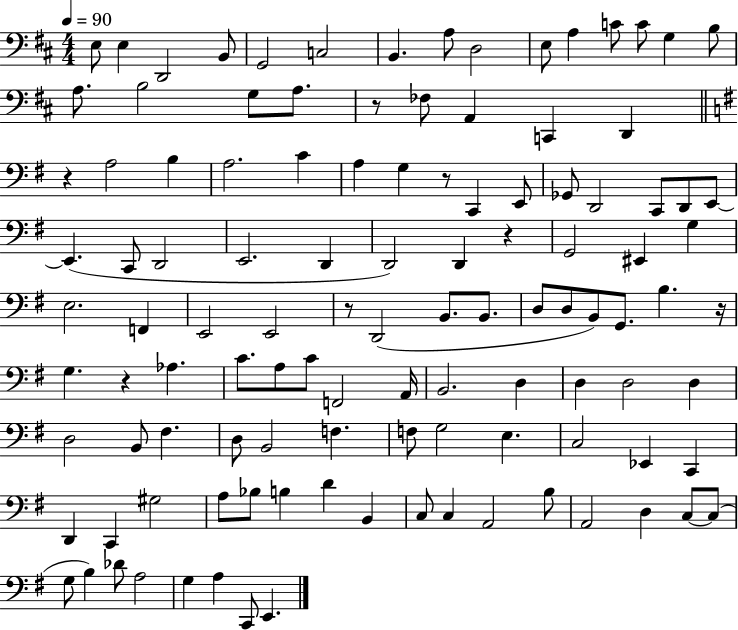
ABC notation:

X:1
T:
M:4/4
L:1/8
Q:1/4=90
K:D clef=bass
E, E,2 D,,4 B,, | G,,4 =C,4 | B,,3 A, D,4 | E, A,2 =C =C G,2 B, |
A,3/2 B,4 G, A,3/2 | z _F, A,,2 =C,,2 D,,2 ||
K:G clef=bass
z2 A,4 B,2 | A,6 C2 | A,2 G,2 z C,,2 E,, | _G,, D,,4 C,, D,, E,,- |
(E,,3 C,, D,,4 | E,,6 D,,2 | D,,4) D,,2 z2 | G,,4 ^E,,2 G,2 |
E,6 =F,,2 | E,,4 E,,4 | z (D,,4 B,,3/2 B,,3/2 | D, D, B,,) G,,3/2 B,3 z/2 |
G,3 z2 _A,3 | C3/2 A, C =F,,4 A,,/2 | B,,6 D,2 | D,2 D,4 D,2 |
D,4 B,, F,3 | D, B,,4 =F,3 | =F, G,4 E,3 | C,4 _E,,2 C,,2 |
D,,2 C,,2 ^G,4 | A, _B, =B,2 D2 =B,,2 | C, C,2 A,,4 B, | A,,4 D,2 C,- (C, |
G, B,2) _D A,4 | G,2 A,2 C,, E,,3 |]